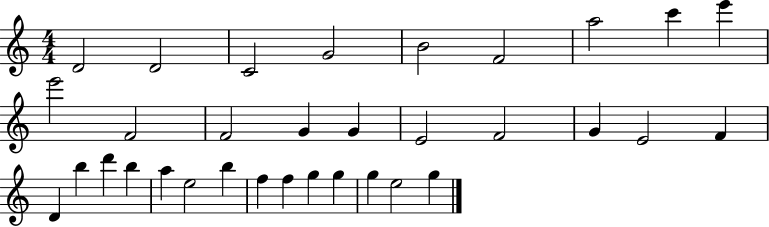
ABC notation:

X:1
T:
M:4/4
L:1/8
K:C
D4 D4 | C4 G4 | B4 F4 | a4 c'2 e'2 |
e'4 F4 | F4 G2 G2 | E4 F4 | G2 E4 F2 |
D2 b2 d'2 b2 | a2 e4 b2 | f2 f2 g2 g2 | g2 e4 g2 |]